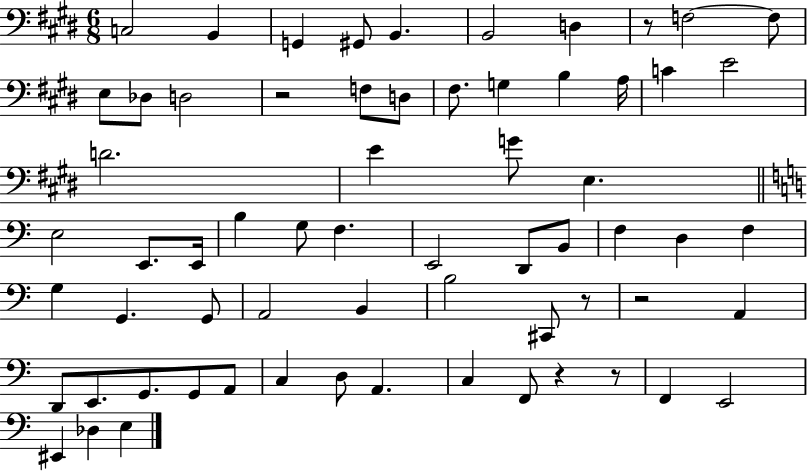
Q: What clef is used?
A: bass